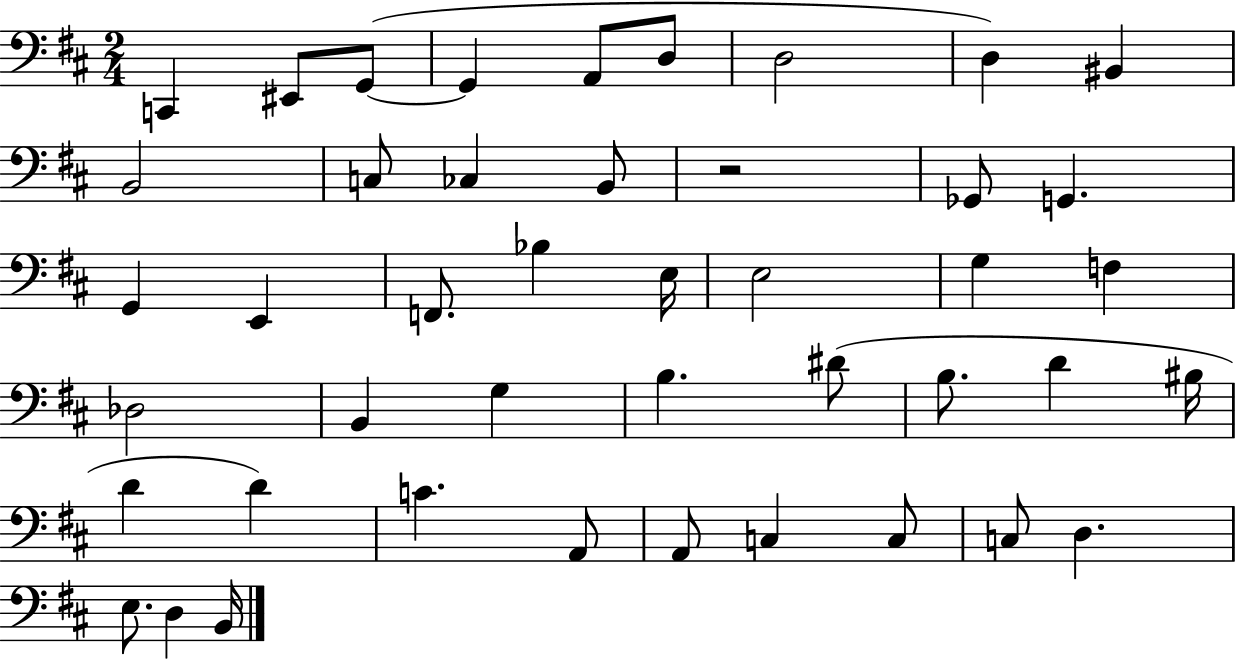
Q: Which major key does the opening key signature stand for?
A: D major